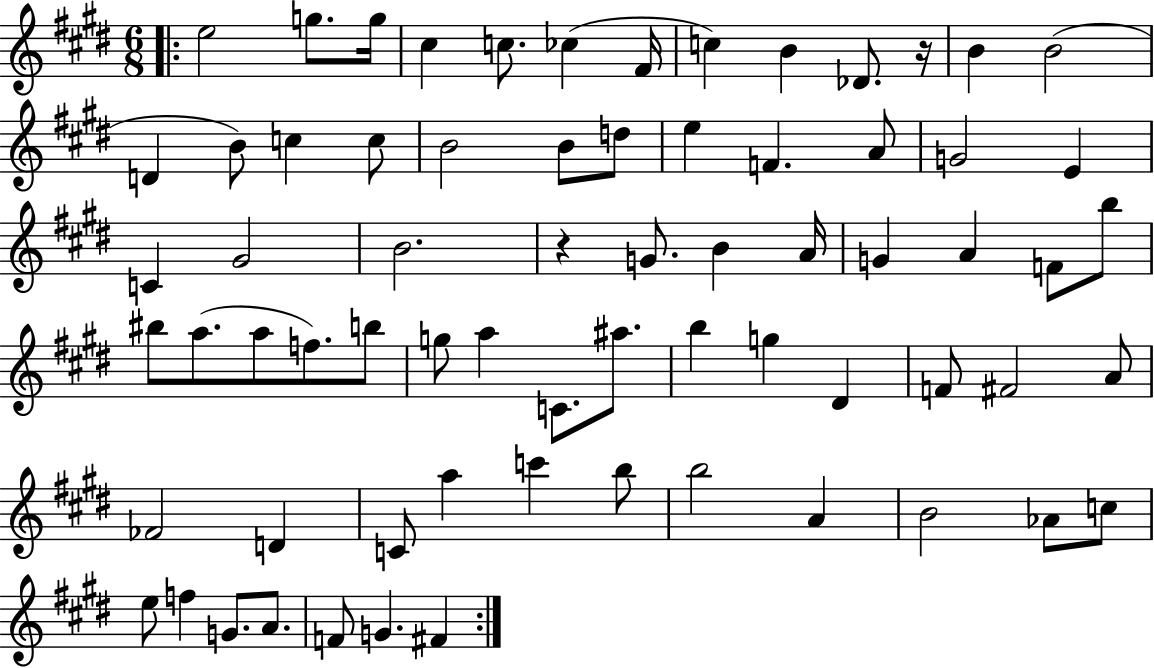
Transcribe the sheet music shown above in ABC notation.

X:1
T:
M:6/8
L:1/8
K:E
|: e4 =g3/2 =g/2 | c2 =c3/2 (_c2 F/2 | =c2) B2 _D3/2 z/2 | B2 (B4 |
=D2 B) =c2 =c | B4 B =d | e2 =F3 A | =G4 E2 |
=C2 G4 | B6 | z2 =G3/2 B2 A/2 | =G2 A2 =F b |
^b (a3/2 a =f3/2) =b | =g a2 =C3/2 ^a3/2 | b2 =g2 D2 | =F ^F4 A |
_F4 =D2 | =C a2 =c'2 b | b4 A2 | B4 _A =c |
e =f2 =G3/2 A3/2 | =F =G3 ^F2 :|